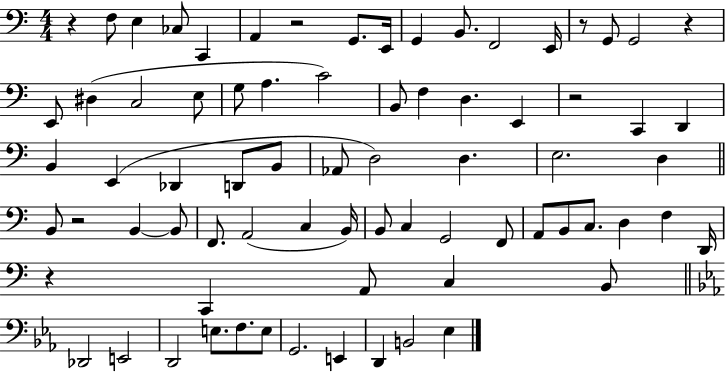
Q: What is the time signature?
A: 4/4